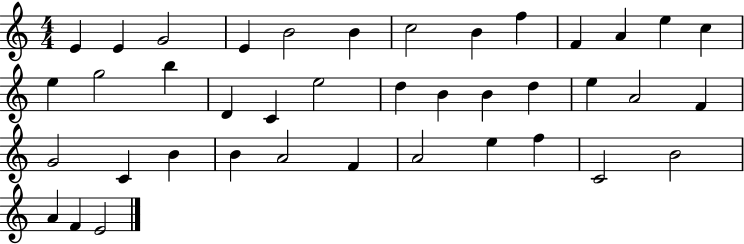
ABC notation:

X:1
T:
M:4/4
L:1/8
K:C
E2 E2 G4 | E2 B4 B2 | c4 B2 f2 | F2 A2 e2 c2 |
e2 g4 b2 | D2 C2 e4 | d2 B2 B2 d2 | e2 A4 F2 |
G4 C2 B2 | B2 A4 F2 | A4 e2 f2 | C4 B4 |
A2 F2 E4 |]